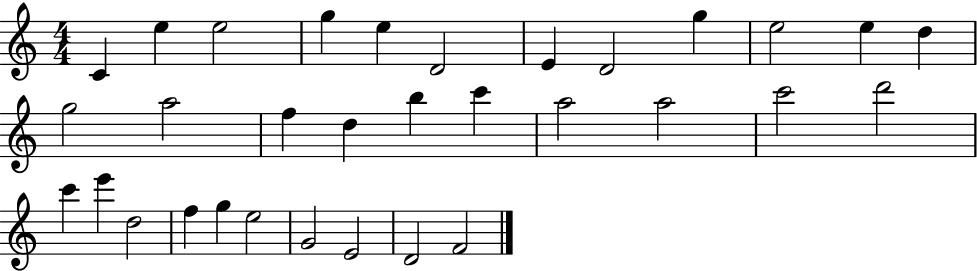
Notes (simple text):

C4/q E5/q E5/h G5/q E5/q D4/h E4/q D4/h G5/q E5/h E5/q D5/q G5/h A5/h F5/q D5/q B5/q C6/q A5/h A5/h C6/h D6/h C6/q E6/q D5/h F5/q G5/q E5/h G4/h E4/h D4/h F4/h